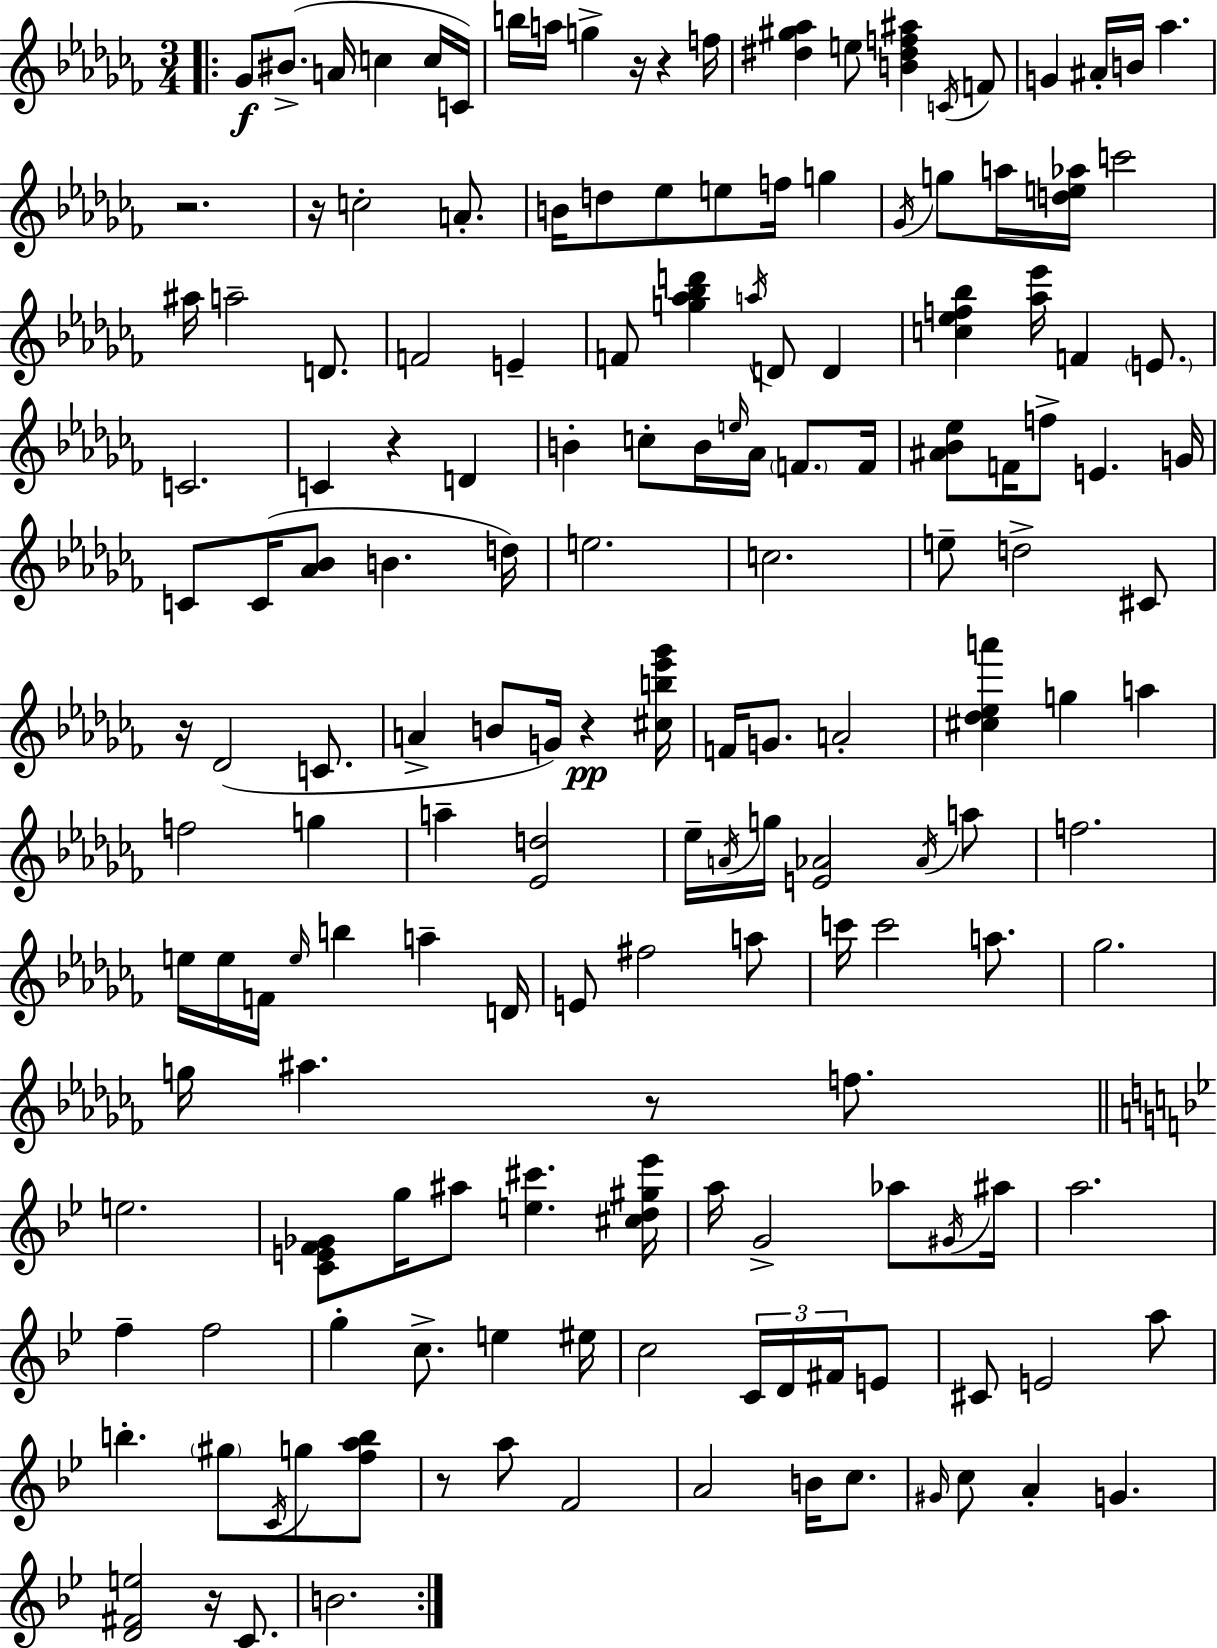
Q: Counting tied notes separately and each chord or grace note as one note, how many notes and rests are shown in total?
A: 164